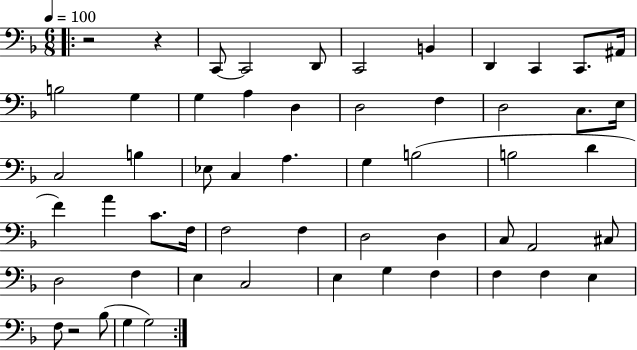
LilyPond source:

{
  \clef bass
  \numericTimeSignature
  \time 6/8
  \key f \major
  \tempo 4 = 100
  \repeat volta 2 { \bar ".|:" r2 r4 | c,8~ c,2 d,8 | c,2 b,4 | d,4 c,4 c,8. ais,16 | \break b2 g4 | g4 a4 d4 | d2 f4 | d2 c8. e16 | \break c2 b4 | ees8 c4 a4. | g4 b2( | b2 d'4 | \break f'4) a'4 c'8. f16 | f2 f4 | d2 d4 | c8 a,2 cis8 | \break d2 f4 | e4 c2 | e4 g4 f4 | f4 f4 e4 | \break f8 r2 bes8( | g4 g2) | }
}